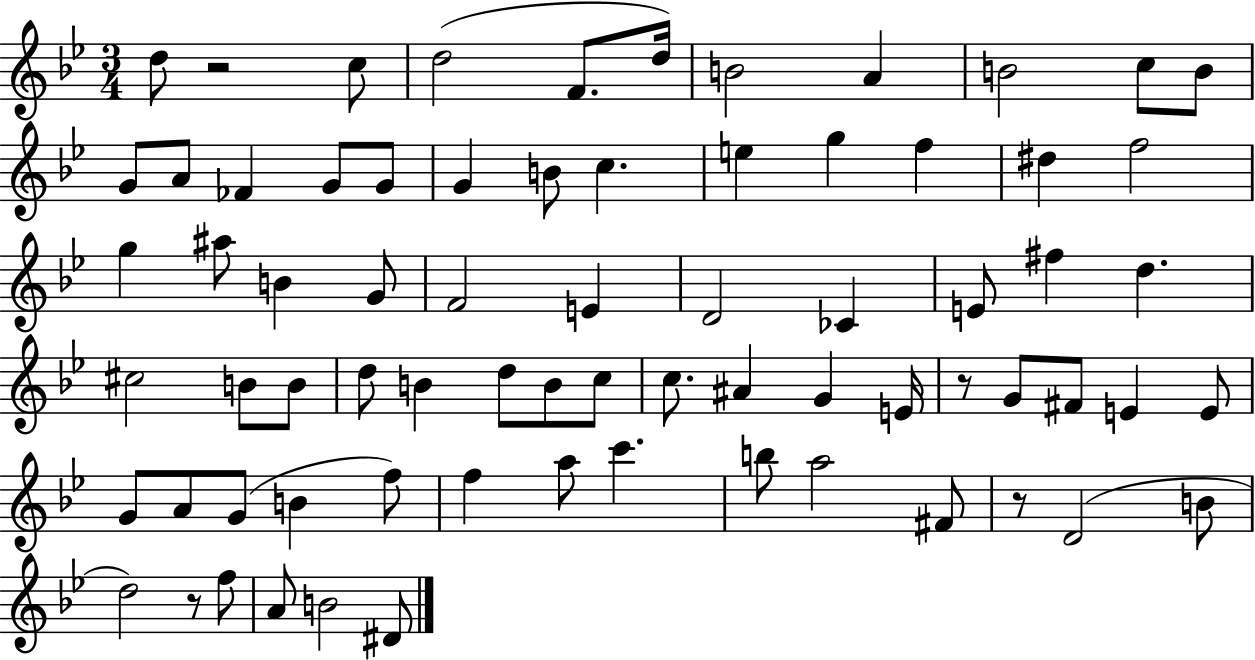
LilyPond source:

{
  \clef treble
  \numericTimeSignature
  \time 3/4
  \key bes \major
  d''8 r2 c''8 | d''2( f'8. d''16) | b'2 a'4 | b'2 c''8 b'8 | \break g'8 a'8 fes'4 g'8 g'8 | g'4 b'8 c''4. | e''4 g''4 f''4 | dis''4 f''2 | \break g''4 ais''8 b'4 g'8 | f'2 e'4 | d'2 ces'4 | e'8 fis''4 d''4. | \break cis''2 b'8 b'8 | d''8 b'4 d''8 b'8 c''8 | c''8. ais'4 g'4 e'16 | r8 g'8 fis'8 e'4 e'8 | \break g'8 a'8 g'8( b'4 f''8) | f''4 a''8 c'''4. | b''8 a''2 fis'8 | r8 d'2( b'8 | \break d''2) r8 f''8 | a'8 b'2 dis'8 | \bar "|."
}